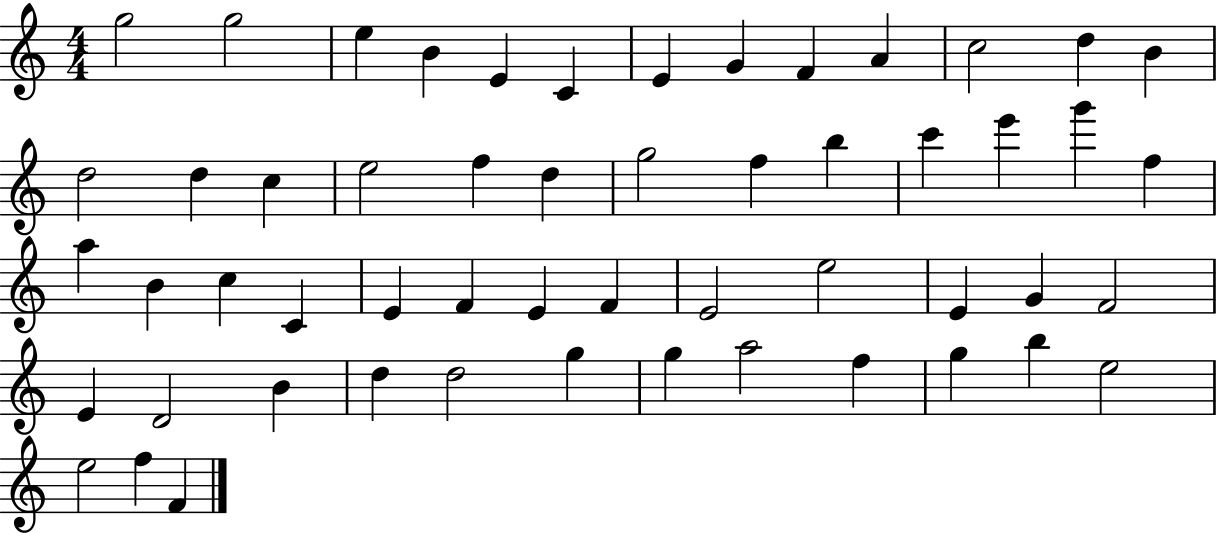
{
  \clef treble
  \numericTimeSignature
  \time 4/4
  \key c \major
  g''2 g''2 | e''4 b'4 e'4 c'4 | e'4 g'4 f'4 a'4 | c''2 d''4 b'4 | \break d''2 d''4 c''4 | e''2 f''4 d''4 | g''2 f''4 b''4 | c'''4 e'''4 g'''4 f''4 | \break a''4 b'4 c''4 c'4 | e'4 f'4 e'4 f'4 | e'2 e''2 | e'4 g'4 f'2 | \break e'4 d'2 b'4 | d''4 d''2 g''4 | g''4 a''2 f''4 | g''4 b''4 e''2 | \break e''2 f''4 f'4 | \bar "|."
}